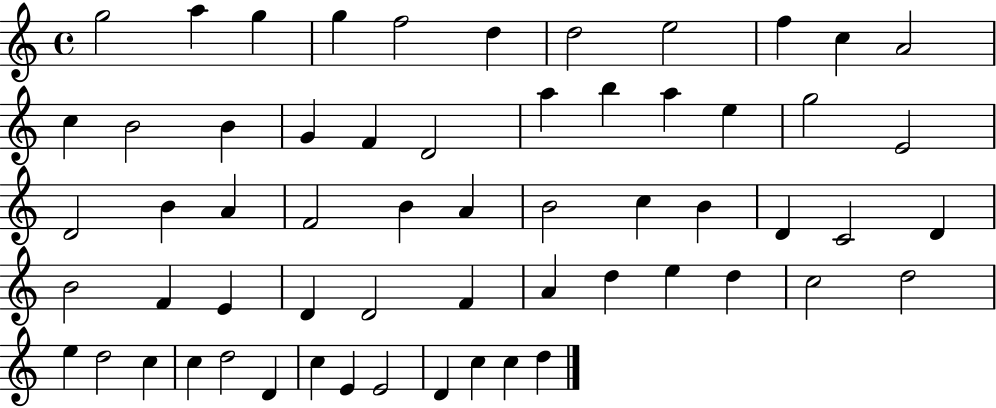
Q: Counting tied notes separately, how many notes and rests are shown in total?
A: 60